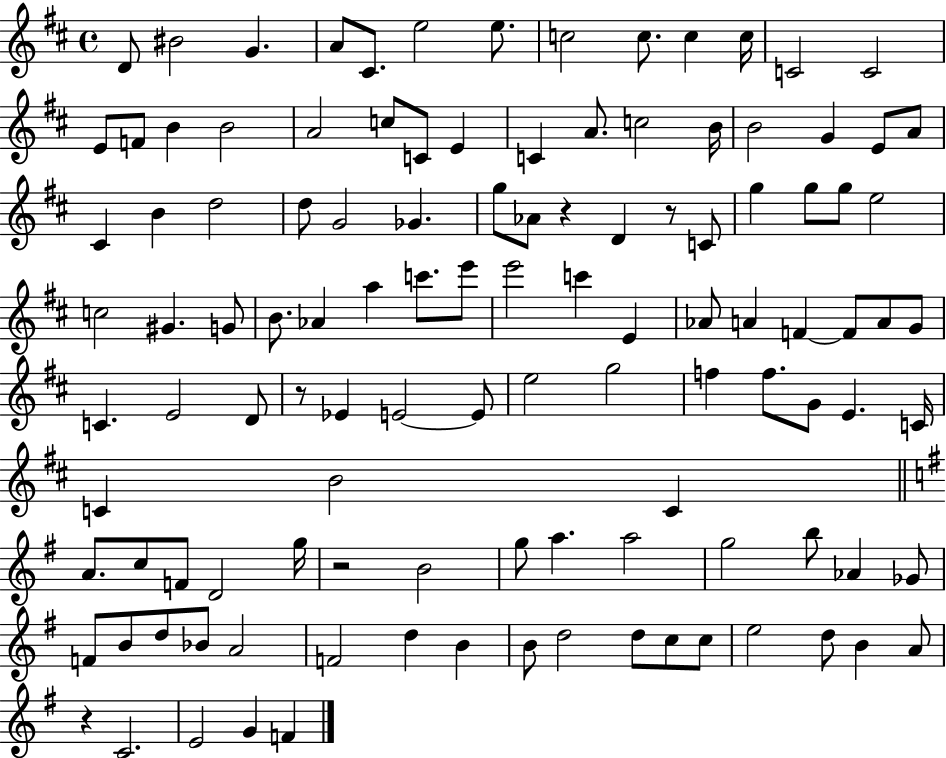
{
  \clef treble
  \time 4/4
  \defaultTimeSignature
  \key d \major
  d'8 bis'2 g'4. | a'8 cis'8. e''2 e''8. | c''2 c''8. c''4 c''16 | c'2 c'2 | \break e'8 f'8 b'4 b'2 | a'2 c''8 c'8 e'4 | c'4 a'8. c''2 b'16 | b'2 g'4 e'8 a'8 | \break cis'4 b'4 d''2 | d''8 g'2 ges'4. | g''8 aes'8 r4 d'4 r8 c'8 | g''4 g''8 g''8 e''2 | \break c''2 gis'4. g'8 | b'8. aes'4 a''4 c'''8. e'''8 | e'''2 c'''4 e'4 | aes'8 a'4 f'4~ f'8 a'8 g'8 | \break c'4. e'2 d'8 | r8 ees'4 e'2~ e'8 | e''2 g''2 | f''4 f''8. g'8 e'4. c'16 | \break c'4 b'2 c'4 | \bar "||" \break \key g \major a'8. c''8 f'8 d'2 g''16 | r2 b'2 | g''8 a''4. a''2 | g''2 b''8 aes'4 ges'8 | \break f'8 b'8 d''8 bes'8 a'2 | f'2 d''4 b'4 | b'8 d''2 d''8 c''8 c''8 | e''2 d''8 b'4 a'8 | \break r4 c'2. | e'2 g'4 f'4 | \bar "|."
}